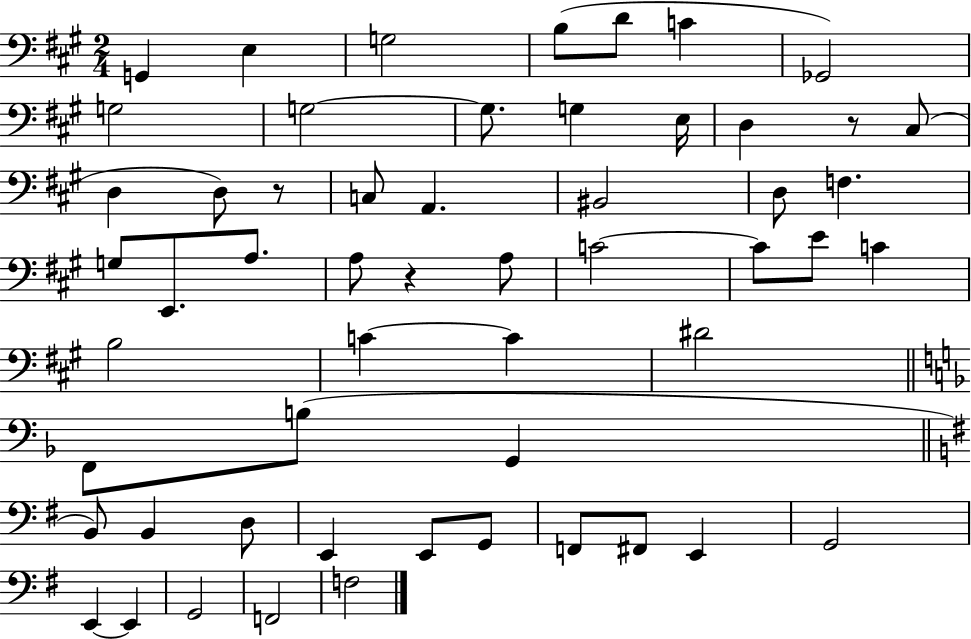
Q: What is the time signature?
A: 2/4